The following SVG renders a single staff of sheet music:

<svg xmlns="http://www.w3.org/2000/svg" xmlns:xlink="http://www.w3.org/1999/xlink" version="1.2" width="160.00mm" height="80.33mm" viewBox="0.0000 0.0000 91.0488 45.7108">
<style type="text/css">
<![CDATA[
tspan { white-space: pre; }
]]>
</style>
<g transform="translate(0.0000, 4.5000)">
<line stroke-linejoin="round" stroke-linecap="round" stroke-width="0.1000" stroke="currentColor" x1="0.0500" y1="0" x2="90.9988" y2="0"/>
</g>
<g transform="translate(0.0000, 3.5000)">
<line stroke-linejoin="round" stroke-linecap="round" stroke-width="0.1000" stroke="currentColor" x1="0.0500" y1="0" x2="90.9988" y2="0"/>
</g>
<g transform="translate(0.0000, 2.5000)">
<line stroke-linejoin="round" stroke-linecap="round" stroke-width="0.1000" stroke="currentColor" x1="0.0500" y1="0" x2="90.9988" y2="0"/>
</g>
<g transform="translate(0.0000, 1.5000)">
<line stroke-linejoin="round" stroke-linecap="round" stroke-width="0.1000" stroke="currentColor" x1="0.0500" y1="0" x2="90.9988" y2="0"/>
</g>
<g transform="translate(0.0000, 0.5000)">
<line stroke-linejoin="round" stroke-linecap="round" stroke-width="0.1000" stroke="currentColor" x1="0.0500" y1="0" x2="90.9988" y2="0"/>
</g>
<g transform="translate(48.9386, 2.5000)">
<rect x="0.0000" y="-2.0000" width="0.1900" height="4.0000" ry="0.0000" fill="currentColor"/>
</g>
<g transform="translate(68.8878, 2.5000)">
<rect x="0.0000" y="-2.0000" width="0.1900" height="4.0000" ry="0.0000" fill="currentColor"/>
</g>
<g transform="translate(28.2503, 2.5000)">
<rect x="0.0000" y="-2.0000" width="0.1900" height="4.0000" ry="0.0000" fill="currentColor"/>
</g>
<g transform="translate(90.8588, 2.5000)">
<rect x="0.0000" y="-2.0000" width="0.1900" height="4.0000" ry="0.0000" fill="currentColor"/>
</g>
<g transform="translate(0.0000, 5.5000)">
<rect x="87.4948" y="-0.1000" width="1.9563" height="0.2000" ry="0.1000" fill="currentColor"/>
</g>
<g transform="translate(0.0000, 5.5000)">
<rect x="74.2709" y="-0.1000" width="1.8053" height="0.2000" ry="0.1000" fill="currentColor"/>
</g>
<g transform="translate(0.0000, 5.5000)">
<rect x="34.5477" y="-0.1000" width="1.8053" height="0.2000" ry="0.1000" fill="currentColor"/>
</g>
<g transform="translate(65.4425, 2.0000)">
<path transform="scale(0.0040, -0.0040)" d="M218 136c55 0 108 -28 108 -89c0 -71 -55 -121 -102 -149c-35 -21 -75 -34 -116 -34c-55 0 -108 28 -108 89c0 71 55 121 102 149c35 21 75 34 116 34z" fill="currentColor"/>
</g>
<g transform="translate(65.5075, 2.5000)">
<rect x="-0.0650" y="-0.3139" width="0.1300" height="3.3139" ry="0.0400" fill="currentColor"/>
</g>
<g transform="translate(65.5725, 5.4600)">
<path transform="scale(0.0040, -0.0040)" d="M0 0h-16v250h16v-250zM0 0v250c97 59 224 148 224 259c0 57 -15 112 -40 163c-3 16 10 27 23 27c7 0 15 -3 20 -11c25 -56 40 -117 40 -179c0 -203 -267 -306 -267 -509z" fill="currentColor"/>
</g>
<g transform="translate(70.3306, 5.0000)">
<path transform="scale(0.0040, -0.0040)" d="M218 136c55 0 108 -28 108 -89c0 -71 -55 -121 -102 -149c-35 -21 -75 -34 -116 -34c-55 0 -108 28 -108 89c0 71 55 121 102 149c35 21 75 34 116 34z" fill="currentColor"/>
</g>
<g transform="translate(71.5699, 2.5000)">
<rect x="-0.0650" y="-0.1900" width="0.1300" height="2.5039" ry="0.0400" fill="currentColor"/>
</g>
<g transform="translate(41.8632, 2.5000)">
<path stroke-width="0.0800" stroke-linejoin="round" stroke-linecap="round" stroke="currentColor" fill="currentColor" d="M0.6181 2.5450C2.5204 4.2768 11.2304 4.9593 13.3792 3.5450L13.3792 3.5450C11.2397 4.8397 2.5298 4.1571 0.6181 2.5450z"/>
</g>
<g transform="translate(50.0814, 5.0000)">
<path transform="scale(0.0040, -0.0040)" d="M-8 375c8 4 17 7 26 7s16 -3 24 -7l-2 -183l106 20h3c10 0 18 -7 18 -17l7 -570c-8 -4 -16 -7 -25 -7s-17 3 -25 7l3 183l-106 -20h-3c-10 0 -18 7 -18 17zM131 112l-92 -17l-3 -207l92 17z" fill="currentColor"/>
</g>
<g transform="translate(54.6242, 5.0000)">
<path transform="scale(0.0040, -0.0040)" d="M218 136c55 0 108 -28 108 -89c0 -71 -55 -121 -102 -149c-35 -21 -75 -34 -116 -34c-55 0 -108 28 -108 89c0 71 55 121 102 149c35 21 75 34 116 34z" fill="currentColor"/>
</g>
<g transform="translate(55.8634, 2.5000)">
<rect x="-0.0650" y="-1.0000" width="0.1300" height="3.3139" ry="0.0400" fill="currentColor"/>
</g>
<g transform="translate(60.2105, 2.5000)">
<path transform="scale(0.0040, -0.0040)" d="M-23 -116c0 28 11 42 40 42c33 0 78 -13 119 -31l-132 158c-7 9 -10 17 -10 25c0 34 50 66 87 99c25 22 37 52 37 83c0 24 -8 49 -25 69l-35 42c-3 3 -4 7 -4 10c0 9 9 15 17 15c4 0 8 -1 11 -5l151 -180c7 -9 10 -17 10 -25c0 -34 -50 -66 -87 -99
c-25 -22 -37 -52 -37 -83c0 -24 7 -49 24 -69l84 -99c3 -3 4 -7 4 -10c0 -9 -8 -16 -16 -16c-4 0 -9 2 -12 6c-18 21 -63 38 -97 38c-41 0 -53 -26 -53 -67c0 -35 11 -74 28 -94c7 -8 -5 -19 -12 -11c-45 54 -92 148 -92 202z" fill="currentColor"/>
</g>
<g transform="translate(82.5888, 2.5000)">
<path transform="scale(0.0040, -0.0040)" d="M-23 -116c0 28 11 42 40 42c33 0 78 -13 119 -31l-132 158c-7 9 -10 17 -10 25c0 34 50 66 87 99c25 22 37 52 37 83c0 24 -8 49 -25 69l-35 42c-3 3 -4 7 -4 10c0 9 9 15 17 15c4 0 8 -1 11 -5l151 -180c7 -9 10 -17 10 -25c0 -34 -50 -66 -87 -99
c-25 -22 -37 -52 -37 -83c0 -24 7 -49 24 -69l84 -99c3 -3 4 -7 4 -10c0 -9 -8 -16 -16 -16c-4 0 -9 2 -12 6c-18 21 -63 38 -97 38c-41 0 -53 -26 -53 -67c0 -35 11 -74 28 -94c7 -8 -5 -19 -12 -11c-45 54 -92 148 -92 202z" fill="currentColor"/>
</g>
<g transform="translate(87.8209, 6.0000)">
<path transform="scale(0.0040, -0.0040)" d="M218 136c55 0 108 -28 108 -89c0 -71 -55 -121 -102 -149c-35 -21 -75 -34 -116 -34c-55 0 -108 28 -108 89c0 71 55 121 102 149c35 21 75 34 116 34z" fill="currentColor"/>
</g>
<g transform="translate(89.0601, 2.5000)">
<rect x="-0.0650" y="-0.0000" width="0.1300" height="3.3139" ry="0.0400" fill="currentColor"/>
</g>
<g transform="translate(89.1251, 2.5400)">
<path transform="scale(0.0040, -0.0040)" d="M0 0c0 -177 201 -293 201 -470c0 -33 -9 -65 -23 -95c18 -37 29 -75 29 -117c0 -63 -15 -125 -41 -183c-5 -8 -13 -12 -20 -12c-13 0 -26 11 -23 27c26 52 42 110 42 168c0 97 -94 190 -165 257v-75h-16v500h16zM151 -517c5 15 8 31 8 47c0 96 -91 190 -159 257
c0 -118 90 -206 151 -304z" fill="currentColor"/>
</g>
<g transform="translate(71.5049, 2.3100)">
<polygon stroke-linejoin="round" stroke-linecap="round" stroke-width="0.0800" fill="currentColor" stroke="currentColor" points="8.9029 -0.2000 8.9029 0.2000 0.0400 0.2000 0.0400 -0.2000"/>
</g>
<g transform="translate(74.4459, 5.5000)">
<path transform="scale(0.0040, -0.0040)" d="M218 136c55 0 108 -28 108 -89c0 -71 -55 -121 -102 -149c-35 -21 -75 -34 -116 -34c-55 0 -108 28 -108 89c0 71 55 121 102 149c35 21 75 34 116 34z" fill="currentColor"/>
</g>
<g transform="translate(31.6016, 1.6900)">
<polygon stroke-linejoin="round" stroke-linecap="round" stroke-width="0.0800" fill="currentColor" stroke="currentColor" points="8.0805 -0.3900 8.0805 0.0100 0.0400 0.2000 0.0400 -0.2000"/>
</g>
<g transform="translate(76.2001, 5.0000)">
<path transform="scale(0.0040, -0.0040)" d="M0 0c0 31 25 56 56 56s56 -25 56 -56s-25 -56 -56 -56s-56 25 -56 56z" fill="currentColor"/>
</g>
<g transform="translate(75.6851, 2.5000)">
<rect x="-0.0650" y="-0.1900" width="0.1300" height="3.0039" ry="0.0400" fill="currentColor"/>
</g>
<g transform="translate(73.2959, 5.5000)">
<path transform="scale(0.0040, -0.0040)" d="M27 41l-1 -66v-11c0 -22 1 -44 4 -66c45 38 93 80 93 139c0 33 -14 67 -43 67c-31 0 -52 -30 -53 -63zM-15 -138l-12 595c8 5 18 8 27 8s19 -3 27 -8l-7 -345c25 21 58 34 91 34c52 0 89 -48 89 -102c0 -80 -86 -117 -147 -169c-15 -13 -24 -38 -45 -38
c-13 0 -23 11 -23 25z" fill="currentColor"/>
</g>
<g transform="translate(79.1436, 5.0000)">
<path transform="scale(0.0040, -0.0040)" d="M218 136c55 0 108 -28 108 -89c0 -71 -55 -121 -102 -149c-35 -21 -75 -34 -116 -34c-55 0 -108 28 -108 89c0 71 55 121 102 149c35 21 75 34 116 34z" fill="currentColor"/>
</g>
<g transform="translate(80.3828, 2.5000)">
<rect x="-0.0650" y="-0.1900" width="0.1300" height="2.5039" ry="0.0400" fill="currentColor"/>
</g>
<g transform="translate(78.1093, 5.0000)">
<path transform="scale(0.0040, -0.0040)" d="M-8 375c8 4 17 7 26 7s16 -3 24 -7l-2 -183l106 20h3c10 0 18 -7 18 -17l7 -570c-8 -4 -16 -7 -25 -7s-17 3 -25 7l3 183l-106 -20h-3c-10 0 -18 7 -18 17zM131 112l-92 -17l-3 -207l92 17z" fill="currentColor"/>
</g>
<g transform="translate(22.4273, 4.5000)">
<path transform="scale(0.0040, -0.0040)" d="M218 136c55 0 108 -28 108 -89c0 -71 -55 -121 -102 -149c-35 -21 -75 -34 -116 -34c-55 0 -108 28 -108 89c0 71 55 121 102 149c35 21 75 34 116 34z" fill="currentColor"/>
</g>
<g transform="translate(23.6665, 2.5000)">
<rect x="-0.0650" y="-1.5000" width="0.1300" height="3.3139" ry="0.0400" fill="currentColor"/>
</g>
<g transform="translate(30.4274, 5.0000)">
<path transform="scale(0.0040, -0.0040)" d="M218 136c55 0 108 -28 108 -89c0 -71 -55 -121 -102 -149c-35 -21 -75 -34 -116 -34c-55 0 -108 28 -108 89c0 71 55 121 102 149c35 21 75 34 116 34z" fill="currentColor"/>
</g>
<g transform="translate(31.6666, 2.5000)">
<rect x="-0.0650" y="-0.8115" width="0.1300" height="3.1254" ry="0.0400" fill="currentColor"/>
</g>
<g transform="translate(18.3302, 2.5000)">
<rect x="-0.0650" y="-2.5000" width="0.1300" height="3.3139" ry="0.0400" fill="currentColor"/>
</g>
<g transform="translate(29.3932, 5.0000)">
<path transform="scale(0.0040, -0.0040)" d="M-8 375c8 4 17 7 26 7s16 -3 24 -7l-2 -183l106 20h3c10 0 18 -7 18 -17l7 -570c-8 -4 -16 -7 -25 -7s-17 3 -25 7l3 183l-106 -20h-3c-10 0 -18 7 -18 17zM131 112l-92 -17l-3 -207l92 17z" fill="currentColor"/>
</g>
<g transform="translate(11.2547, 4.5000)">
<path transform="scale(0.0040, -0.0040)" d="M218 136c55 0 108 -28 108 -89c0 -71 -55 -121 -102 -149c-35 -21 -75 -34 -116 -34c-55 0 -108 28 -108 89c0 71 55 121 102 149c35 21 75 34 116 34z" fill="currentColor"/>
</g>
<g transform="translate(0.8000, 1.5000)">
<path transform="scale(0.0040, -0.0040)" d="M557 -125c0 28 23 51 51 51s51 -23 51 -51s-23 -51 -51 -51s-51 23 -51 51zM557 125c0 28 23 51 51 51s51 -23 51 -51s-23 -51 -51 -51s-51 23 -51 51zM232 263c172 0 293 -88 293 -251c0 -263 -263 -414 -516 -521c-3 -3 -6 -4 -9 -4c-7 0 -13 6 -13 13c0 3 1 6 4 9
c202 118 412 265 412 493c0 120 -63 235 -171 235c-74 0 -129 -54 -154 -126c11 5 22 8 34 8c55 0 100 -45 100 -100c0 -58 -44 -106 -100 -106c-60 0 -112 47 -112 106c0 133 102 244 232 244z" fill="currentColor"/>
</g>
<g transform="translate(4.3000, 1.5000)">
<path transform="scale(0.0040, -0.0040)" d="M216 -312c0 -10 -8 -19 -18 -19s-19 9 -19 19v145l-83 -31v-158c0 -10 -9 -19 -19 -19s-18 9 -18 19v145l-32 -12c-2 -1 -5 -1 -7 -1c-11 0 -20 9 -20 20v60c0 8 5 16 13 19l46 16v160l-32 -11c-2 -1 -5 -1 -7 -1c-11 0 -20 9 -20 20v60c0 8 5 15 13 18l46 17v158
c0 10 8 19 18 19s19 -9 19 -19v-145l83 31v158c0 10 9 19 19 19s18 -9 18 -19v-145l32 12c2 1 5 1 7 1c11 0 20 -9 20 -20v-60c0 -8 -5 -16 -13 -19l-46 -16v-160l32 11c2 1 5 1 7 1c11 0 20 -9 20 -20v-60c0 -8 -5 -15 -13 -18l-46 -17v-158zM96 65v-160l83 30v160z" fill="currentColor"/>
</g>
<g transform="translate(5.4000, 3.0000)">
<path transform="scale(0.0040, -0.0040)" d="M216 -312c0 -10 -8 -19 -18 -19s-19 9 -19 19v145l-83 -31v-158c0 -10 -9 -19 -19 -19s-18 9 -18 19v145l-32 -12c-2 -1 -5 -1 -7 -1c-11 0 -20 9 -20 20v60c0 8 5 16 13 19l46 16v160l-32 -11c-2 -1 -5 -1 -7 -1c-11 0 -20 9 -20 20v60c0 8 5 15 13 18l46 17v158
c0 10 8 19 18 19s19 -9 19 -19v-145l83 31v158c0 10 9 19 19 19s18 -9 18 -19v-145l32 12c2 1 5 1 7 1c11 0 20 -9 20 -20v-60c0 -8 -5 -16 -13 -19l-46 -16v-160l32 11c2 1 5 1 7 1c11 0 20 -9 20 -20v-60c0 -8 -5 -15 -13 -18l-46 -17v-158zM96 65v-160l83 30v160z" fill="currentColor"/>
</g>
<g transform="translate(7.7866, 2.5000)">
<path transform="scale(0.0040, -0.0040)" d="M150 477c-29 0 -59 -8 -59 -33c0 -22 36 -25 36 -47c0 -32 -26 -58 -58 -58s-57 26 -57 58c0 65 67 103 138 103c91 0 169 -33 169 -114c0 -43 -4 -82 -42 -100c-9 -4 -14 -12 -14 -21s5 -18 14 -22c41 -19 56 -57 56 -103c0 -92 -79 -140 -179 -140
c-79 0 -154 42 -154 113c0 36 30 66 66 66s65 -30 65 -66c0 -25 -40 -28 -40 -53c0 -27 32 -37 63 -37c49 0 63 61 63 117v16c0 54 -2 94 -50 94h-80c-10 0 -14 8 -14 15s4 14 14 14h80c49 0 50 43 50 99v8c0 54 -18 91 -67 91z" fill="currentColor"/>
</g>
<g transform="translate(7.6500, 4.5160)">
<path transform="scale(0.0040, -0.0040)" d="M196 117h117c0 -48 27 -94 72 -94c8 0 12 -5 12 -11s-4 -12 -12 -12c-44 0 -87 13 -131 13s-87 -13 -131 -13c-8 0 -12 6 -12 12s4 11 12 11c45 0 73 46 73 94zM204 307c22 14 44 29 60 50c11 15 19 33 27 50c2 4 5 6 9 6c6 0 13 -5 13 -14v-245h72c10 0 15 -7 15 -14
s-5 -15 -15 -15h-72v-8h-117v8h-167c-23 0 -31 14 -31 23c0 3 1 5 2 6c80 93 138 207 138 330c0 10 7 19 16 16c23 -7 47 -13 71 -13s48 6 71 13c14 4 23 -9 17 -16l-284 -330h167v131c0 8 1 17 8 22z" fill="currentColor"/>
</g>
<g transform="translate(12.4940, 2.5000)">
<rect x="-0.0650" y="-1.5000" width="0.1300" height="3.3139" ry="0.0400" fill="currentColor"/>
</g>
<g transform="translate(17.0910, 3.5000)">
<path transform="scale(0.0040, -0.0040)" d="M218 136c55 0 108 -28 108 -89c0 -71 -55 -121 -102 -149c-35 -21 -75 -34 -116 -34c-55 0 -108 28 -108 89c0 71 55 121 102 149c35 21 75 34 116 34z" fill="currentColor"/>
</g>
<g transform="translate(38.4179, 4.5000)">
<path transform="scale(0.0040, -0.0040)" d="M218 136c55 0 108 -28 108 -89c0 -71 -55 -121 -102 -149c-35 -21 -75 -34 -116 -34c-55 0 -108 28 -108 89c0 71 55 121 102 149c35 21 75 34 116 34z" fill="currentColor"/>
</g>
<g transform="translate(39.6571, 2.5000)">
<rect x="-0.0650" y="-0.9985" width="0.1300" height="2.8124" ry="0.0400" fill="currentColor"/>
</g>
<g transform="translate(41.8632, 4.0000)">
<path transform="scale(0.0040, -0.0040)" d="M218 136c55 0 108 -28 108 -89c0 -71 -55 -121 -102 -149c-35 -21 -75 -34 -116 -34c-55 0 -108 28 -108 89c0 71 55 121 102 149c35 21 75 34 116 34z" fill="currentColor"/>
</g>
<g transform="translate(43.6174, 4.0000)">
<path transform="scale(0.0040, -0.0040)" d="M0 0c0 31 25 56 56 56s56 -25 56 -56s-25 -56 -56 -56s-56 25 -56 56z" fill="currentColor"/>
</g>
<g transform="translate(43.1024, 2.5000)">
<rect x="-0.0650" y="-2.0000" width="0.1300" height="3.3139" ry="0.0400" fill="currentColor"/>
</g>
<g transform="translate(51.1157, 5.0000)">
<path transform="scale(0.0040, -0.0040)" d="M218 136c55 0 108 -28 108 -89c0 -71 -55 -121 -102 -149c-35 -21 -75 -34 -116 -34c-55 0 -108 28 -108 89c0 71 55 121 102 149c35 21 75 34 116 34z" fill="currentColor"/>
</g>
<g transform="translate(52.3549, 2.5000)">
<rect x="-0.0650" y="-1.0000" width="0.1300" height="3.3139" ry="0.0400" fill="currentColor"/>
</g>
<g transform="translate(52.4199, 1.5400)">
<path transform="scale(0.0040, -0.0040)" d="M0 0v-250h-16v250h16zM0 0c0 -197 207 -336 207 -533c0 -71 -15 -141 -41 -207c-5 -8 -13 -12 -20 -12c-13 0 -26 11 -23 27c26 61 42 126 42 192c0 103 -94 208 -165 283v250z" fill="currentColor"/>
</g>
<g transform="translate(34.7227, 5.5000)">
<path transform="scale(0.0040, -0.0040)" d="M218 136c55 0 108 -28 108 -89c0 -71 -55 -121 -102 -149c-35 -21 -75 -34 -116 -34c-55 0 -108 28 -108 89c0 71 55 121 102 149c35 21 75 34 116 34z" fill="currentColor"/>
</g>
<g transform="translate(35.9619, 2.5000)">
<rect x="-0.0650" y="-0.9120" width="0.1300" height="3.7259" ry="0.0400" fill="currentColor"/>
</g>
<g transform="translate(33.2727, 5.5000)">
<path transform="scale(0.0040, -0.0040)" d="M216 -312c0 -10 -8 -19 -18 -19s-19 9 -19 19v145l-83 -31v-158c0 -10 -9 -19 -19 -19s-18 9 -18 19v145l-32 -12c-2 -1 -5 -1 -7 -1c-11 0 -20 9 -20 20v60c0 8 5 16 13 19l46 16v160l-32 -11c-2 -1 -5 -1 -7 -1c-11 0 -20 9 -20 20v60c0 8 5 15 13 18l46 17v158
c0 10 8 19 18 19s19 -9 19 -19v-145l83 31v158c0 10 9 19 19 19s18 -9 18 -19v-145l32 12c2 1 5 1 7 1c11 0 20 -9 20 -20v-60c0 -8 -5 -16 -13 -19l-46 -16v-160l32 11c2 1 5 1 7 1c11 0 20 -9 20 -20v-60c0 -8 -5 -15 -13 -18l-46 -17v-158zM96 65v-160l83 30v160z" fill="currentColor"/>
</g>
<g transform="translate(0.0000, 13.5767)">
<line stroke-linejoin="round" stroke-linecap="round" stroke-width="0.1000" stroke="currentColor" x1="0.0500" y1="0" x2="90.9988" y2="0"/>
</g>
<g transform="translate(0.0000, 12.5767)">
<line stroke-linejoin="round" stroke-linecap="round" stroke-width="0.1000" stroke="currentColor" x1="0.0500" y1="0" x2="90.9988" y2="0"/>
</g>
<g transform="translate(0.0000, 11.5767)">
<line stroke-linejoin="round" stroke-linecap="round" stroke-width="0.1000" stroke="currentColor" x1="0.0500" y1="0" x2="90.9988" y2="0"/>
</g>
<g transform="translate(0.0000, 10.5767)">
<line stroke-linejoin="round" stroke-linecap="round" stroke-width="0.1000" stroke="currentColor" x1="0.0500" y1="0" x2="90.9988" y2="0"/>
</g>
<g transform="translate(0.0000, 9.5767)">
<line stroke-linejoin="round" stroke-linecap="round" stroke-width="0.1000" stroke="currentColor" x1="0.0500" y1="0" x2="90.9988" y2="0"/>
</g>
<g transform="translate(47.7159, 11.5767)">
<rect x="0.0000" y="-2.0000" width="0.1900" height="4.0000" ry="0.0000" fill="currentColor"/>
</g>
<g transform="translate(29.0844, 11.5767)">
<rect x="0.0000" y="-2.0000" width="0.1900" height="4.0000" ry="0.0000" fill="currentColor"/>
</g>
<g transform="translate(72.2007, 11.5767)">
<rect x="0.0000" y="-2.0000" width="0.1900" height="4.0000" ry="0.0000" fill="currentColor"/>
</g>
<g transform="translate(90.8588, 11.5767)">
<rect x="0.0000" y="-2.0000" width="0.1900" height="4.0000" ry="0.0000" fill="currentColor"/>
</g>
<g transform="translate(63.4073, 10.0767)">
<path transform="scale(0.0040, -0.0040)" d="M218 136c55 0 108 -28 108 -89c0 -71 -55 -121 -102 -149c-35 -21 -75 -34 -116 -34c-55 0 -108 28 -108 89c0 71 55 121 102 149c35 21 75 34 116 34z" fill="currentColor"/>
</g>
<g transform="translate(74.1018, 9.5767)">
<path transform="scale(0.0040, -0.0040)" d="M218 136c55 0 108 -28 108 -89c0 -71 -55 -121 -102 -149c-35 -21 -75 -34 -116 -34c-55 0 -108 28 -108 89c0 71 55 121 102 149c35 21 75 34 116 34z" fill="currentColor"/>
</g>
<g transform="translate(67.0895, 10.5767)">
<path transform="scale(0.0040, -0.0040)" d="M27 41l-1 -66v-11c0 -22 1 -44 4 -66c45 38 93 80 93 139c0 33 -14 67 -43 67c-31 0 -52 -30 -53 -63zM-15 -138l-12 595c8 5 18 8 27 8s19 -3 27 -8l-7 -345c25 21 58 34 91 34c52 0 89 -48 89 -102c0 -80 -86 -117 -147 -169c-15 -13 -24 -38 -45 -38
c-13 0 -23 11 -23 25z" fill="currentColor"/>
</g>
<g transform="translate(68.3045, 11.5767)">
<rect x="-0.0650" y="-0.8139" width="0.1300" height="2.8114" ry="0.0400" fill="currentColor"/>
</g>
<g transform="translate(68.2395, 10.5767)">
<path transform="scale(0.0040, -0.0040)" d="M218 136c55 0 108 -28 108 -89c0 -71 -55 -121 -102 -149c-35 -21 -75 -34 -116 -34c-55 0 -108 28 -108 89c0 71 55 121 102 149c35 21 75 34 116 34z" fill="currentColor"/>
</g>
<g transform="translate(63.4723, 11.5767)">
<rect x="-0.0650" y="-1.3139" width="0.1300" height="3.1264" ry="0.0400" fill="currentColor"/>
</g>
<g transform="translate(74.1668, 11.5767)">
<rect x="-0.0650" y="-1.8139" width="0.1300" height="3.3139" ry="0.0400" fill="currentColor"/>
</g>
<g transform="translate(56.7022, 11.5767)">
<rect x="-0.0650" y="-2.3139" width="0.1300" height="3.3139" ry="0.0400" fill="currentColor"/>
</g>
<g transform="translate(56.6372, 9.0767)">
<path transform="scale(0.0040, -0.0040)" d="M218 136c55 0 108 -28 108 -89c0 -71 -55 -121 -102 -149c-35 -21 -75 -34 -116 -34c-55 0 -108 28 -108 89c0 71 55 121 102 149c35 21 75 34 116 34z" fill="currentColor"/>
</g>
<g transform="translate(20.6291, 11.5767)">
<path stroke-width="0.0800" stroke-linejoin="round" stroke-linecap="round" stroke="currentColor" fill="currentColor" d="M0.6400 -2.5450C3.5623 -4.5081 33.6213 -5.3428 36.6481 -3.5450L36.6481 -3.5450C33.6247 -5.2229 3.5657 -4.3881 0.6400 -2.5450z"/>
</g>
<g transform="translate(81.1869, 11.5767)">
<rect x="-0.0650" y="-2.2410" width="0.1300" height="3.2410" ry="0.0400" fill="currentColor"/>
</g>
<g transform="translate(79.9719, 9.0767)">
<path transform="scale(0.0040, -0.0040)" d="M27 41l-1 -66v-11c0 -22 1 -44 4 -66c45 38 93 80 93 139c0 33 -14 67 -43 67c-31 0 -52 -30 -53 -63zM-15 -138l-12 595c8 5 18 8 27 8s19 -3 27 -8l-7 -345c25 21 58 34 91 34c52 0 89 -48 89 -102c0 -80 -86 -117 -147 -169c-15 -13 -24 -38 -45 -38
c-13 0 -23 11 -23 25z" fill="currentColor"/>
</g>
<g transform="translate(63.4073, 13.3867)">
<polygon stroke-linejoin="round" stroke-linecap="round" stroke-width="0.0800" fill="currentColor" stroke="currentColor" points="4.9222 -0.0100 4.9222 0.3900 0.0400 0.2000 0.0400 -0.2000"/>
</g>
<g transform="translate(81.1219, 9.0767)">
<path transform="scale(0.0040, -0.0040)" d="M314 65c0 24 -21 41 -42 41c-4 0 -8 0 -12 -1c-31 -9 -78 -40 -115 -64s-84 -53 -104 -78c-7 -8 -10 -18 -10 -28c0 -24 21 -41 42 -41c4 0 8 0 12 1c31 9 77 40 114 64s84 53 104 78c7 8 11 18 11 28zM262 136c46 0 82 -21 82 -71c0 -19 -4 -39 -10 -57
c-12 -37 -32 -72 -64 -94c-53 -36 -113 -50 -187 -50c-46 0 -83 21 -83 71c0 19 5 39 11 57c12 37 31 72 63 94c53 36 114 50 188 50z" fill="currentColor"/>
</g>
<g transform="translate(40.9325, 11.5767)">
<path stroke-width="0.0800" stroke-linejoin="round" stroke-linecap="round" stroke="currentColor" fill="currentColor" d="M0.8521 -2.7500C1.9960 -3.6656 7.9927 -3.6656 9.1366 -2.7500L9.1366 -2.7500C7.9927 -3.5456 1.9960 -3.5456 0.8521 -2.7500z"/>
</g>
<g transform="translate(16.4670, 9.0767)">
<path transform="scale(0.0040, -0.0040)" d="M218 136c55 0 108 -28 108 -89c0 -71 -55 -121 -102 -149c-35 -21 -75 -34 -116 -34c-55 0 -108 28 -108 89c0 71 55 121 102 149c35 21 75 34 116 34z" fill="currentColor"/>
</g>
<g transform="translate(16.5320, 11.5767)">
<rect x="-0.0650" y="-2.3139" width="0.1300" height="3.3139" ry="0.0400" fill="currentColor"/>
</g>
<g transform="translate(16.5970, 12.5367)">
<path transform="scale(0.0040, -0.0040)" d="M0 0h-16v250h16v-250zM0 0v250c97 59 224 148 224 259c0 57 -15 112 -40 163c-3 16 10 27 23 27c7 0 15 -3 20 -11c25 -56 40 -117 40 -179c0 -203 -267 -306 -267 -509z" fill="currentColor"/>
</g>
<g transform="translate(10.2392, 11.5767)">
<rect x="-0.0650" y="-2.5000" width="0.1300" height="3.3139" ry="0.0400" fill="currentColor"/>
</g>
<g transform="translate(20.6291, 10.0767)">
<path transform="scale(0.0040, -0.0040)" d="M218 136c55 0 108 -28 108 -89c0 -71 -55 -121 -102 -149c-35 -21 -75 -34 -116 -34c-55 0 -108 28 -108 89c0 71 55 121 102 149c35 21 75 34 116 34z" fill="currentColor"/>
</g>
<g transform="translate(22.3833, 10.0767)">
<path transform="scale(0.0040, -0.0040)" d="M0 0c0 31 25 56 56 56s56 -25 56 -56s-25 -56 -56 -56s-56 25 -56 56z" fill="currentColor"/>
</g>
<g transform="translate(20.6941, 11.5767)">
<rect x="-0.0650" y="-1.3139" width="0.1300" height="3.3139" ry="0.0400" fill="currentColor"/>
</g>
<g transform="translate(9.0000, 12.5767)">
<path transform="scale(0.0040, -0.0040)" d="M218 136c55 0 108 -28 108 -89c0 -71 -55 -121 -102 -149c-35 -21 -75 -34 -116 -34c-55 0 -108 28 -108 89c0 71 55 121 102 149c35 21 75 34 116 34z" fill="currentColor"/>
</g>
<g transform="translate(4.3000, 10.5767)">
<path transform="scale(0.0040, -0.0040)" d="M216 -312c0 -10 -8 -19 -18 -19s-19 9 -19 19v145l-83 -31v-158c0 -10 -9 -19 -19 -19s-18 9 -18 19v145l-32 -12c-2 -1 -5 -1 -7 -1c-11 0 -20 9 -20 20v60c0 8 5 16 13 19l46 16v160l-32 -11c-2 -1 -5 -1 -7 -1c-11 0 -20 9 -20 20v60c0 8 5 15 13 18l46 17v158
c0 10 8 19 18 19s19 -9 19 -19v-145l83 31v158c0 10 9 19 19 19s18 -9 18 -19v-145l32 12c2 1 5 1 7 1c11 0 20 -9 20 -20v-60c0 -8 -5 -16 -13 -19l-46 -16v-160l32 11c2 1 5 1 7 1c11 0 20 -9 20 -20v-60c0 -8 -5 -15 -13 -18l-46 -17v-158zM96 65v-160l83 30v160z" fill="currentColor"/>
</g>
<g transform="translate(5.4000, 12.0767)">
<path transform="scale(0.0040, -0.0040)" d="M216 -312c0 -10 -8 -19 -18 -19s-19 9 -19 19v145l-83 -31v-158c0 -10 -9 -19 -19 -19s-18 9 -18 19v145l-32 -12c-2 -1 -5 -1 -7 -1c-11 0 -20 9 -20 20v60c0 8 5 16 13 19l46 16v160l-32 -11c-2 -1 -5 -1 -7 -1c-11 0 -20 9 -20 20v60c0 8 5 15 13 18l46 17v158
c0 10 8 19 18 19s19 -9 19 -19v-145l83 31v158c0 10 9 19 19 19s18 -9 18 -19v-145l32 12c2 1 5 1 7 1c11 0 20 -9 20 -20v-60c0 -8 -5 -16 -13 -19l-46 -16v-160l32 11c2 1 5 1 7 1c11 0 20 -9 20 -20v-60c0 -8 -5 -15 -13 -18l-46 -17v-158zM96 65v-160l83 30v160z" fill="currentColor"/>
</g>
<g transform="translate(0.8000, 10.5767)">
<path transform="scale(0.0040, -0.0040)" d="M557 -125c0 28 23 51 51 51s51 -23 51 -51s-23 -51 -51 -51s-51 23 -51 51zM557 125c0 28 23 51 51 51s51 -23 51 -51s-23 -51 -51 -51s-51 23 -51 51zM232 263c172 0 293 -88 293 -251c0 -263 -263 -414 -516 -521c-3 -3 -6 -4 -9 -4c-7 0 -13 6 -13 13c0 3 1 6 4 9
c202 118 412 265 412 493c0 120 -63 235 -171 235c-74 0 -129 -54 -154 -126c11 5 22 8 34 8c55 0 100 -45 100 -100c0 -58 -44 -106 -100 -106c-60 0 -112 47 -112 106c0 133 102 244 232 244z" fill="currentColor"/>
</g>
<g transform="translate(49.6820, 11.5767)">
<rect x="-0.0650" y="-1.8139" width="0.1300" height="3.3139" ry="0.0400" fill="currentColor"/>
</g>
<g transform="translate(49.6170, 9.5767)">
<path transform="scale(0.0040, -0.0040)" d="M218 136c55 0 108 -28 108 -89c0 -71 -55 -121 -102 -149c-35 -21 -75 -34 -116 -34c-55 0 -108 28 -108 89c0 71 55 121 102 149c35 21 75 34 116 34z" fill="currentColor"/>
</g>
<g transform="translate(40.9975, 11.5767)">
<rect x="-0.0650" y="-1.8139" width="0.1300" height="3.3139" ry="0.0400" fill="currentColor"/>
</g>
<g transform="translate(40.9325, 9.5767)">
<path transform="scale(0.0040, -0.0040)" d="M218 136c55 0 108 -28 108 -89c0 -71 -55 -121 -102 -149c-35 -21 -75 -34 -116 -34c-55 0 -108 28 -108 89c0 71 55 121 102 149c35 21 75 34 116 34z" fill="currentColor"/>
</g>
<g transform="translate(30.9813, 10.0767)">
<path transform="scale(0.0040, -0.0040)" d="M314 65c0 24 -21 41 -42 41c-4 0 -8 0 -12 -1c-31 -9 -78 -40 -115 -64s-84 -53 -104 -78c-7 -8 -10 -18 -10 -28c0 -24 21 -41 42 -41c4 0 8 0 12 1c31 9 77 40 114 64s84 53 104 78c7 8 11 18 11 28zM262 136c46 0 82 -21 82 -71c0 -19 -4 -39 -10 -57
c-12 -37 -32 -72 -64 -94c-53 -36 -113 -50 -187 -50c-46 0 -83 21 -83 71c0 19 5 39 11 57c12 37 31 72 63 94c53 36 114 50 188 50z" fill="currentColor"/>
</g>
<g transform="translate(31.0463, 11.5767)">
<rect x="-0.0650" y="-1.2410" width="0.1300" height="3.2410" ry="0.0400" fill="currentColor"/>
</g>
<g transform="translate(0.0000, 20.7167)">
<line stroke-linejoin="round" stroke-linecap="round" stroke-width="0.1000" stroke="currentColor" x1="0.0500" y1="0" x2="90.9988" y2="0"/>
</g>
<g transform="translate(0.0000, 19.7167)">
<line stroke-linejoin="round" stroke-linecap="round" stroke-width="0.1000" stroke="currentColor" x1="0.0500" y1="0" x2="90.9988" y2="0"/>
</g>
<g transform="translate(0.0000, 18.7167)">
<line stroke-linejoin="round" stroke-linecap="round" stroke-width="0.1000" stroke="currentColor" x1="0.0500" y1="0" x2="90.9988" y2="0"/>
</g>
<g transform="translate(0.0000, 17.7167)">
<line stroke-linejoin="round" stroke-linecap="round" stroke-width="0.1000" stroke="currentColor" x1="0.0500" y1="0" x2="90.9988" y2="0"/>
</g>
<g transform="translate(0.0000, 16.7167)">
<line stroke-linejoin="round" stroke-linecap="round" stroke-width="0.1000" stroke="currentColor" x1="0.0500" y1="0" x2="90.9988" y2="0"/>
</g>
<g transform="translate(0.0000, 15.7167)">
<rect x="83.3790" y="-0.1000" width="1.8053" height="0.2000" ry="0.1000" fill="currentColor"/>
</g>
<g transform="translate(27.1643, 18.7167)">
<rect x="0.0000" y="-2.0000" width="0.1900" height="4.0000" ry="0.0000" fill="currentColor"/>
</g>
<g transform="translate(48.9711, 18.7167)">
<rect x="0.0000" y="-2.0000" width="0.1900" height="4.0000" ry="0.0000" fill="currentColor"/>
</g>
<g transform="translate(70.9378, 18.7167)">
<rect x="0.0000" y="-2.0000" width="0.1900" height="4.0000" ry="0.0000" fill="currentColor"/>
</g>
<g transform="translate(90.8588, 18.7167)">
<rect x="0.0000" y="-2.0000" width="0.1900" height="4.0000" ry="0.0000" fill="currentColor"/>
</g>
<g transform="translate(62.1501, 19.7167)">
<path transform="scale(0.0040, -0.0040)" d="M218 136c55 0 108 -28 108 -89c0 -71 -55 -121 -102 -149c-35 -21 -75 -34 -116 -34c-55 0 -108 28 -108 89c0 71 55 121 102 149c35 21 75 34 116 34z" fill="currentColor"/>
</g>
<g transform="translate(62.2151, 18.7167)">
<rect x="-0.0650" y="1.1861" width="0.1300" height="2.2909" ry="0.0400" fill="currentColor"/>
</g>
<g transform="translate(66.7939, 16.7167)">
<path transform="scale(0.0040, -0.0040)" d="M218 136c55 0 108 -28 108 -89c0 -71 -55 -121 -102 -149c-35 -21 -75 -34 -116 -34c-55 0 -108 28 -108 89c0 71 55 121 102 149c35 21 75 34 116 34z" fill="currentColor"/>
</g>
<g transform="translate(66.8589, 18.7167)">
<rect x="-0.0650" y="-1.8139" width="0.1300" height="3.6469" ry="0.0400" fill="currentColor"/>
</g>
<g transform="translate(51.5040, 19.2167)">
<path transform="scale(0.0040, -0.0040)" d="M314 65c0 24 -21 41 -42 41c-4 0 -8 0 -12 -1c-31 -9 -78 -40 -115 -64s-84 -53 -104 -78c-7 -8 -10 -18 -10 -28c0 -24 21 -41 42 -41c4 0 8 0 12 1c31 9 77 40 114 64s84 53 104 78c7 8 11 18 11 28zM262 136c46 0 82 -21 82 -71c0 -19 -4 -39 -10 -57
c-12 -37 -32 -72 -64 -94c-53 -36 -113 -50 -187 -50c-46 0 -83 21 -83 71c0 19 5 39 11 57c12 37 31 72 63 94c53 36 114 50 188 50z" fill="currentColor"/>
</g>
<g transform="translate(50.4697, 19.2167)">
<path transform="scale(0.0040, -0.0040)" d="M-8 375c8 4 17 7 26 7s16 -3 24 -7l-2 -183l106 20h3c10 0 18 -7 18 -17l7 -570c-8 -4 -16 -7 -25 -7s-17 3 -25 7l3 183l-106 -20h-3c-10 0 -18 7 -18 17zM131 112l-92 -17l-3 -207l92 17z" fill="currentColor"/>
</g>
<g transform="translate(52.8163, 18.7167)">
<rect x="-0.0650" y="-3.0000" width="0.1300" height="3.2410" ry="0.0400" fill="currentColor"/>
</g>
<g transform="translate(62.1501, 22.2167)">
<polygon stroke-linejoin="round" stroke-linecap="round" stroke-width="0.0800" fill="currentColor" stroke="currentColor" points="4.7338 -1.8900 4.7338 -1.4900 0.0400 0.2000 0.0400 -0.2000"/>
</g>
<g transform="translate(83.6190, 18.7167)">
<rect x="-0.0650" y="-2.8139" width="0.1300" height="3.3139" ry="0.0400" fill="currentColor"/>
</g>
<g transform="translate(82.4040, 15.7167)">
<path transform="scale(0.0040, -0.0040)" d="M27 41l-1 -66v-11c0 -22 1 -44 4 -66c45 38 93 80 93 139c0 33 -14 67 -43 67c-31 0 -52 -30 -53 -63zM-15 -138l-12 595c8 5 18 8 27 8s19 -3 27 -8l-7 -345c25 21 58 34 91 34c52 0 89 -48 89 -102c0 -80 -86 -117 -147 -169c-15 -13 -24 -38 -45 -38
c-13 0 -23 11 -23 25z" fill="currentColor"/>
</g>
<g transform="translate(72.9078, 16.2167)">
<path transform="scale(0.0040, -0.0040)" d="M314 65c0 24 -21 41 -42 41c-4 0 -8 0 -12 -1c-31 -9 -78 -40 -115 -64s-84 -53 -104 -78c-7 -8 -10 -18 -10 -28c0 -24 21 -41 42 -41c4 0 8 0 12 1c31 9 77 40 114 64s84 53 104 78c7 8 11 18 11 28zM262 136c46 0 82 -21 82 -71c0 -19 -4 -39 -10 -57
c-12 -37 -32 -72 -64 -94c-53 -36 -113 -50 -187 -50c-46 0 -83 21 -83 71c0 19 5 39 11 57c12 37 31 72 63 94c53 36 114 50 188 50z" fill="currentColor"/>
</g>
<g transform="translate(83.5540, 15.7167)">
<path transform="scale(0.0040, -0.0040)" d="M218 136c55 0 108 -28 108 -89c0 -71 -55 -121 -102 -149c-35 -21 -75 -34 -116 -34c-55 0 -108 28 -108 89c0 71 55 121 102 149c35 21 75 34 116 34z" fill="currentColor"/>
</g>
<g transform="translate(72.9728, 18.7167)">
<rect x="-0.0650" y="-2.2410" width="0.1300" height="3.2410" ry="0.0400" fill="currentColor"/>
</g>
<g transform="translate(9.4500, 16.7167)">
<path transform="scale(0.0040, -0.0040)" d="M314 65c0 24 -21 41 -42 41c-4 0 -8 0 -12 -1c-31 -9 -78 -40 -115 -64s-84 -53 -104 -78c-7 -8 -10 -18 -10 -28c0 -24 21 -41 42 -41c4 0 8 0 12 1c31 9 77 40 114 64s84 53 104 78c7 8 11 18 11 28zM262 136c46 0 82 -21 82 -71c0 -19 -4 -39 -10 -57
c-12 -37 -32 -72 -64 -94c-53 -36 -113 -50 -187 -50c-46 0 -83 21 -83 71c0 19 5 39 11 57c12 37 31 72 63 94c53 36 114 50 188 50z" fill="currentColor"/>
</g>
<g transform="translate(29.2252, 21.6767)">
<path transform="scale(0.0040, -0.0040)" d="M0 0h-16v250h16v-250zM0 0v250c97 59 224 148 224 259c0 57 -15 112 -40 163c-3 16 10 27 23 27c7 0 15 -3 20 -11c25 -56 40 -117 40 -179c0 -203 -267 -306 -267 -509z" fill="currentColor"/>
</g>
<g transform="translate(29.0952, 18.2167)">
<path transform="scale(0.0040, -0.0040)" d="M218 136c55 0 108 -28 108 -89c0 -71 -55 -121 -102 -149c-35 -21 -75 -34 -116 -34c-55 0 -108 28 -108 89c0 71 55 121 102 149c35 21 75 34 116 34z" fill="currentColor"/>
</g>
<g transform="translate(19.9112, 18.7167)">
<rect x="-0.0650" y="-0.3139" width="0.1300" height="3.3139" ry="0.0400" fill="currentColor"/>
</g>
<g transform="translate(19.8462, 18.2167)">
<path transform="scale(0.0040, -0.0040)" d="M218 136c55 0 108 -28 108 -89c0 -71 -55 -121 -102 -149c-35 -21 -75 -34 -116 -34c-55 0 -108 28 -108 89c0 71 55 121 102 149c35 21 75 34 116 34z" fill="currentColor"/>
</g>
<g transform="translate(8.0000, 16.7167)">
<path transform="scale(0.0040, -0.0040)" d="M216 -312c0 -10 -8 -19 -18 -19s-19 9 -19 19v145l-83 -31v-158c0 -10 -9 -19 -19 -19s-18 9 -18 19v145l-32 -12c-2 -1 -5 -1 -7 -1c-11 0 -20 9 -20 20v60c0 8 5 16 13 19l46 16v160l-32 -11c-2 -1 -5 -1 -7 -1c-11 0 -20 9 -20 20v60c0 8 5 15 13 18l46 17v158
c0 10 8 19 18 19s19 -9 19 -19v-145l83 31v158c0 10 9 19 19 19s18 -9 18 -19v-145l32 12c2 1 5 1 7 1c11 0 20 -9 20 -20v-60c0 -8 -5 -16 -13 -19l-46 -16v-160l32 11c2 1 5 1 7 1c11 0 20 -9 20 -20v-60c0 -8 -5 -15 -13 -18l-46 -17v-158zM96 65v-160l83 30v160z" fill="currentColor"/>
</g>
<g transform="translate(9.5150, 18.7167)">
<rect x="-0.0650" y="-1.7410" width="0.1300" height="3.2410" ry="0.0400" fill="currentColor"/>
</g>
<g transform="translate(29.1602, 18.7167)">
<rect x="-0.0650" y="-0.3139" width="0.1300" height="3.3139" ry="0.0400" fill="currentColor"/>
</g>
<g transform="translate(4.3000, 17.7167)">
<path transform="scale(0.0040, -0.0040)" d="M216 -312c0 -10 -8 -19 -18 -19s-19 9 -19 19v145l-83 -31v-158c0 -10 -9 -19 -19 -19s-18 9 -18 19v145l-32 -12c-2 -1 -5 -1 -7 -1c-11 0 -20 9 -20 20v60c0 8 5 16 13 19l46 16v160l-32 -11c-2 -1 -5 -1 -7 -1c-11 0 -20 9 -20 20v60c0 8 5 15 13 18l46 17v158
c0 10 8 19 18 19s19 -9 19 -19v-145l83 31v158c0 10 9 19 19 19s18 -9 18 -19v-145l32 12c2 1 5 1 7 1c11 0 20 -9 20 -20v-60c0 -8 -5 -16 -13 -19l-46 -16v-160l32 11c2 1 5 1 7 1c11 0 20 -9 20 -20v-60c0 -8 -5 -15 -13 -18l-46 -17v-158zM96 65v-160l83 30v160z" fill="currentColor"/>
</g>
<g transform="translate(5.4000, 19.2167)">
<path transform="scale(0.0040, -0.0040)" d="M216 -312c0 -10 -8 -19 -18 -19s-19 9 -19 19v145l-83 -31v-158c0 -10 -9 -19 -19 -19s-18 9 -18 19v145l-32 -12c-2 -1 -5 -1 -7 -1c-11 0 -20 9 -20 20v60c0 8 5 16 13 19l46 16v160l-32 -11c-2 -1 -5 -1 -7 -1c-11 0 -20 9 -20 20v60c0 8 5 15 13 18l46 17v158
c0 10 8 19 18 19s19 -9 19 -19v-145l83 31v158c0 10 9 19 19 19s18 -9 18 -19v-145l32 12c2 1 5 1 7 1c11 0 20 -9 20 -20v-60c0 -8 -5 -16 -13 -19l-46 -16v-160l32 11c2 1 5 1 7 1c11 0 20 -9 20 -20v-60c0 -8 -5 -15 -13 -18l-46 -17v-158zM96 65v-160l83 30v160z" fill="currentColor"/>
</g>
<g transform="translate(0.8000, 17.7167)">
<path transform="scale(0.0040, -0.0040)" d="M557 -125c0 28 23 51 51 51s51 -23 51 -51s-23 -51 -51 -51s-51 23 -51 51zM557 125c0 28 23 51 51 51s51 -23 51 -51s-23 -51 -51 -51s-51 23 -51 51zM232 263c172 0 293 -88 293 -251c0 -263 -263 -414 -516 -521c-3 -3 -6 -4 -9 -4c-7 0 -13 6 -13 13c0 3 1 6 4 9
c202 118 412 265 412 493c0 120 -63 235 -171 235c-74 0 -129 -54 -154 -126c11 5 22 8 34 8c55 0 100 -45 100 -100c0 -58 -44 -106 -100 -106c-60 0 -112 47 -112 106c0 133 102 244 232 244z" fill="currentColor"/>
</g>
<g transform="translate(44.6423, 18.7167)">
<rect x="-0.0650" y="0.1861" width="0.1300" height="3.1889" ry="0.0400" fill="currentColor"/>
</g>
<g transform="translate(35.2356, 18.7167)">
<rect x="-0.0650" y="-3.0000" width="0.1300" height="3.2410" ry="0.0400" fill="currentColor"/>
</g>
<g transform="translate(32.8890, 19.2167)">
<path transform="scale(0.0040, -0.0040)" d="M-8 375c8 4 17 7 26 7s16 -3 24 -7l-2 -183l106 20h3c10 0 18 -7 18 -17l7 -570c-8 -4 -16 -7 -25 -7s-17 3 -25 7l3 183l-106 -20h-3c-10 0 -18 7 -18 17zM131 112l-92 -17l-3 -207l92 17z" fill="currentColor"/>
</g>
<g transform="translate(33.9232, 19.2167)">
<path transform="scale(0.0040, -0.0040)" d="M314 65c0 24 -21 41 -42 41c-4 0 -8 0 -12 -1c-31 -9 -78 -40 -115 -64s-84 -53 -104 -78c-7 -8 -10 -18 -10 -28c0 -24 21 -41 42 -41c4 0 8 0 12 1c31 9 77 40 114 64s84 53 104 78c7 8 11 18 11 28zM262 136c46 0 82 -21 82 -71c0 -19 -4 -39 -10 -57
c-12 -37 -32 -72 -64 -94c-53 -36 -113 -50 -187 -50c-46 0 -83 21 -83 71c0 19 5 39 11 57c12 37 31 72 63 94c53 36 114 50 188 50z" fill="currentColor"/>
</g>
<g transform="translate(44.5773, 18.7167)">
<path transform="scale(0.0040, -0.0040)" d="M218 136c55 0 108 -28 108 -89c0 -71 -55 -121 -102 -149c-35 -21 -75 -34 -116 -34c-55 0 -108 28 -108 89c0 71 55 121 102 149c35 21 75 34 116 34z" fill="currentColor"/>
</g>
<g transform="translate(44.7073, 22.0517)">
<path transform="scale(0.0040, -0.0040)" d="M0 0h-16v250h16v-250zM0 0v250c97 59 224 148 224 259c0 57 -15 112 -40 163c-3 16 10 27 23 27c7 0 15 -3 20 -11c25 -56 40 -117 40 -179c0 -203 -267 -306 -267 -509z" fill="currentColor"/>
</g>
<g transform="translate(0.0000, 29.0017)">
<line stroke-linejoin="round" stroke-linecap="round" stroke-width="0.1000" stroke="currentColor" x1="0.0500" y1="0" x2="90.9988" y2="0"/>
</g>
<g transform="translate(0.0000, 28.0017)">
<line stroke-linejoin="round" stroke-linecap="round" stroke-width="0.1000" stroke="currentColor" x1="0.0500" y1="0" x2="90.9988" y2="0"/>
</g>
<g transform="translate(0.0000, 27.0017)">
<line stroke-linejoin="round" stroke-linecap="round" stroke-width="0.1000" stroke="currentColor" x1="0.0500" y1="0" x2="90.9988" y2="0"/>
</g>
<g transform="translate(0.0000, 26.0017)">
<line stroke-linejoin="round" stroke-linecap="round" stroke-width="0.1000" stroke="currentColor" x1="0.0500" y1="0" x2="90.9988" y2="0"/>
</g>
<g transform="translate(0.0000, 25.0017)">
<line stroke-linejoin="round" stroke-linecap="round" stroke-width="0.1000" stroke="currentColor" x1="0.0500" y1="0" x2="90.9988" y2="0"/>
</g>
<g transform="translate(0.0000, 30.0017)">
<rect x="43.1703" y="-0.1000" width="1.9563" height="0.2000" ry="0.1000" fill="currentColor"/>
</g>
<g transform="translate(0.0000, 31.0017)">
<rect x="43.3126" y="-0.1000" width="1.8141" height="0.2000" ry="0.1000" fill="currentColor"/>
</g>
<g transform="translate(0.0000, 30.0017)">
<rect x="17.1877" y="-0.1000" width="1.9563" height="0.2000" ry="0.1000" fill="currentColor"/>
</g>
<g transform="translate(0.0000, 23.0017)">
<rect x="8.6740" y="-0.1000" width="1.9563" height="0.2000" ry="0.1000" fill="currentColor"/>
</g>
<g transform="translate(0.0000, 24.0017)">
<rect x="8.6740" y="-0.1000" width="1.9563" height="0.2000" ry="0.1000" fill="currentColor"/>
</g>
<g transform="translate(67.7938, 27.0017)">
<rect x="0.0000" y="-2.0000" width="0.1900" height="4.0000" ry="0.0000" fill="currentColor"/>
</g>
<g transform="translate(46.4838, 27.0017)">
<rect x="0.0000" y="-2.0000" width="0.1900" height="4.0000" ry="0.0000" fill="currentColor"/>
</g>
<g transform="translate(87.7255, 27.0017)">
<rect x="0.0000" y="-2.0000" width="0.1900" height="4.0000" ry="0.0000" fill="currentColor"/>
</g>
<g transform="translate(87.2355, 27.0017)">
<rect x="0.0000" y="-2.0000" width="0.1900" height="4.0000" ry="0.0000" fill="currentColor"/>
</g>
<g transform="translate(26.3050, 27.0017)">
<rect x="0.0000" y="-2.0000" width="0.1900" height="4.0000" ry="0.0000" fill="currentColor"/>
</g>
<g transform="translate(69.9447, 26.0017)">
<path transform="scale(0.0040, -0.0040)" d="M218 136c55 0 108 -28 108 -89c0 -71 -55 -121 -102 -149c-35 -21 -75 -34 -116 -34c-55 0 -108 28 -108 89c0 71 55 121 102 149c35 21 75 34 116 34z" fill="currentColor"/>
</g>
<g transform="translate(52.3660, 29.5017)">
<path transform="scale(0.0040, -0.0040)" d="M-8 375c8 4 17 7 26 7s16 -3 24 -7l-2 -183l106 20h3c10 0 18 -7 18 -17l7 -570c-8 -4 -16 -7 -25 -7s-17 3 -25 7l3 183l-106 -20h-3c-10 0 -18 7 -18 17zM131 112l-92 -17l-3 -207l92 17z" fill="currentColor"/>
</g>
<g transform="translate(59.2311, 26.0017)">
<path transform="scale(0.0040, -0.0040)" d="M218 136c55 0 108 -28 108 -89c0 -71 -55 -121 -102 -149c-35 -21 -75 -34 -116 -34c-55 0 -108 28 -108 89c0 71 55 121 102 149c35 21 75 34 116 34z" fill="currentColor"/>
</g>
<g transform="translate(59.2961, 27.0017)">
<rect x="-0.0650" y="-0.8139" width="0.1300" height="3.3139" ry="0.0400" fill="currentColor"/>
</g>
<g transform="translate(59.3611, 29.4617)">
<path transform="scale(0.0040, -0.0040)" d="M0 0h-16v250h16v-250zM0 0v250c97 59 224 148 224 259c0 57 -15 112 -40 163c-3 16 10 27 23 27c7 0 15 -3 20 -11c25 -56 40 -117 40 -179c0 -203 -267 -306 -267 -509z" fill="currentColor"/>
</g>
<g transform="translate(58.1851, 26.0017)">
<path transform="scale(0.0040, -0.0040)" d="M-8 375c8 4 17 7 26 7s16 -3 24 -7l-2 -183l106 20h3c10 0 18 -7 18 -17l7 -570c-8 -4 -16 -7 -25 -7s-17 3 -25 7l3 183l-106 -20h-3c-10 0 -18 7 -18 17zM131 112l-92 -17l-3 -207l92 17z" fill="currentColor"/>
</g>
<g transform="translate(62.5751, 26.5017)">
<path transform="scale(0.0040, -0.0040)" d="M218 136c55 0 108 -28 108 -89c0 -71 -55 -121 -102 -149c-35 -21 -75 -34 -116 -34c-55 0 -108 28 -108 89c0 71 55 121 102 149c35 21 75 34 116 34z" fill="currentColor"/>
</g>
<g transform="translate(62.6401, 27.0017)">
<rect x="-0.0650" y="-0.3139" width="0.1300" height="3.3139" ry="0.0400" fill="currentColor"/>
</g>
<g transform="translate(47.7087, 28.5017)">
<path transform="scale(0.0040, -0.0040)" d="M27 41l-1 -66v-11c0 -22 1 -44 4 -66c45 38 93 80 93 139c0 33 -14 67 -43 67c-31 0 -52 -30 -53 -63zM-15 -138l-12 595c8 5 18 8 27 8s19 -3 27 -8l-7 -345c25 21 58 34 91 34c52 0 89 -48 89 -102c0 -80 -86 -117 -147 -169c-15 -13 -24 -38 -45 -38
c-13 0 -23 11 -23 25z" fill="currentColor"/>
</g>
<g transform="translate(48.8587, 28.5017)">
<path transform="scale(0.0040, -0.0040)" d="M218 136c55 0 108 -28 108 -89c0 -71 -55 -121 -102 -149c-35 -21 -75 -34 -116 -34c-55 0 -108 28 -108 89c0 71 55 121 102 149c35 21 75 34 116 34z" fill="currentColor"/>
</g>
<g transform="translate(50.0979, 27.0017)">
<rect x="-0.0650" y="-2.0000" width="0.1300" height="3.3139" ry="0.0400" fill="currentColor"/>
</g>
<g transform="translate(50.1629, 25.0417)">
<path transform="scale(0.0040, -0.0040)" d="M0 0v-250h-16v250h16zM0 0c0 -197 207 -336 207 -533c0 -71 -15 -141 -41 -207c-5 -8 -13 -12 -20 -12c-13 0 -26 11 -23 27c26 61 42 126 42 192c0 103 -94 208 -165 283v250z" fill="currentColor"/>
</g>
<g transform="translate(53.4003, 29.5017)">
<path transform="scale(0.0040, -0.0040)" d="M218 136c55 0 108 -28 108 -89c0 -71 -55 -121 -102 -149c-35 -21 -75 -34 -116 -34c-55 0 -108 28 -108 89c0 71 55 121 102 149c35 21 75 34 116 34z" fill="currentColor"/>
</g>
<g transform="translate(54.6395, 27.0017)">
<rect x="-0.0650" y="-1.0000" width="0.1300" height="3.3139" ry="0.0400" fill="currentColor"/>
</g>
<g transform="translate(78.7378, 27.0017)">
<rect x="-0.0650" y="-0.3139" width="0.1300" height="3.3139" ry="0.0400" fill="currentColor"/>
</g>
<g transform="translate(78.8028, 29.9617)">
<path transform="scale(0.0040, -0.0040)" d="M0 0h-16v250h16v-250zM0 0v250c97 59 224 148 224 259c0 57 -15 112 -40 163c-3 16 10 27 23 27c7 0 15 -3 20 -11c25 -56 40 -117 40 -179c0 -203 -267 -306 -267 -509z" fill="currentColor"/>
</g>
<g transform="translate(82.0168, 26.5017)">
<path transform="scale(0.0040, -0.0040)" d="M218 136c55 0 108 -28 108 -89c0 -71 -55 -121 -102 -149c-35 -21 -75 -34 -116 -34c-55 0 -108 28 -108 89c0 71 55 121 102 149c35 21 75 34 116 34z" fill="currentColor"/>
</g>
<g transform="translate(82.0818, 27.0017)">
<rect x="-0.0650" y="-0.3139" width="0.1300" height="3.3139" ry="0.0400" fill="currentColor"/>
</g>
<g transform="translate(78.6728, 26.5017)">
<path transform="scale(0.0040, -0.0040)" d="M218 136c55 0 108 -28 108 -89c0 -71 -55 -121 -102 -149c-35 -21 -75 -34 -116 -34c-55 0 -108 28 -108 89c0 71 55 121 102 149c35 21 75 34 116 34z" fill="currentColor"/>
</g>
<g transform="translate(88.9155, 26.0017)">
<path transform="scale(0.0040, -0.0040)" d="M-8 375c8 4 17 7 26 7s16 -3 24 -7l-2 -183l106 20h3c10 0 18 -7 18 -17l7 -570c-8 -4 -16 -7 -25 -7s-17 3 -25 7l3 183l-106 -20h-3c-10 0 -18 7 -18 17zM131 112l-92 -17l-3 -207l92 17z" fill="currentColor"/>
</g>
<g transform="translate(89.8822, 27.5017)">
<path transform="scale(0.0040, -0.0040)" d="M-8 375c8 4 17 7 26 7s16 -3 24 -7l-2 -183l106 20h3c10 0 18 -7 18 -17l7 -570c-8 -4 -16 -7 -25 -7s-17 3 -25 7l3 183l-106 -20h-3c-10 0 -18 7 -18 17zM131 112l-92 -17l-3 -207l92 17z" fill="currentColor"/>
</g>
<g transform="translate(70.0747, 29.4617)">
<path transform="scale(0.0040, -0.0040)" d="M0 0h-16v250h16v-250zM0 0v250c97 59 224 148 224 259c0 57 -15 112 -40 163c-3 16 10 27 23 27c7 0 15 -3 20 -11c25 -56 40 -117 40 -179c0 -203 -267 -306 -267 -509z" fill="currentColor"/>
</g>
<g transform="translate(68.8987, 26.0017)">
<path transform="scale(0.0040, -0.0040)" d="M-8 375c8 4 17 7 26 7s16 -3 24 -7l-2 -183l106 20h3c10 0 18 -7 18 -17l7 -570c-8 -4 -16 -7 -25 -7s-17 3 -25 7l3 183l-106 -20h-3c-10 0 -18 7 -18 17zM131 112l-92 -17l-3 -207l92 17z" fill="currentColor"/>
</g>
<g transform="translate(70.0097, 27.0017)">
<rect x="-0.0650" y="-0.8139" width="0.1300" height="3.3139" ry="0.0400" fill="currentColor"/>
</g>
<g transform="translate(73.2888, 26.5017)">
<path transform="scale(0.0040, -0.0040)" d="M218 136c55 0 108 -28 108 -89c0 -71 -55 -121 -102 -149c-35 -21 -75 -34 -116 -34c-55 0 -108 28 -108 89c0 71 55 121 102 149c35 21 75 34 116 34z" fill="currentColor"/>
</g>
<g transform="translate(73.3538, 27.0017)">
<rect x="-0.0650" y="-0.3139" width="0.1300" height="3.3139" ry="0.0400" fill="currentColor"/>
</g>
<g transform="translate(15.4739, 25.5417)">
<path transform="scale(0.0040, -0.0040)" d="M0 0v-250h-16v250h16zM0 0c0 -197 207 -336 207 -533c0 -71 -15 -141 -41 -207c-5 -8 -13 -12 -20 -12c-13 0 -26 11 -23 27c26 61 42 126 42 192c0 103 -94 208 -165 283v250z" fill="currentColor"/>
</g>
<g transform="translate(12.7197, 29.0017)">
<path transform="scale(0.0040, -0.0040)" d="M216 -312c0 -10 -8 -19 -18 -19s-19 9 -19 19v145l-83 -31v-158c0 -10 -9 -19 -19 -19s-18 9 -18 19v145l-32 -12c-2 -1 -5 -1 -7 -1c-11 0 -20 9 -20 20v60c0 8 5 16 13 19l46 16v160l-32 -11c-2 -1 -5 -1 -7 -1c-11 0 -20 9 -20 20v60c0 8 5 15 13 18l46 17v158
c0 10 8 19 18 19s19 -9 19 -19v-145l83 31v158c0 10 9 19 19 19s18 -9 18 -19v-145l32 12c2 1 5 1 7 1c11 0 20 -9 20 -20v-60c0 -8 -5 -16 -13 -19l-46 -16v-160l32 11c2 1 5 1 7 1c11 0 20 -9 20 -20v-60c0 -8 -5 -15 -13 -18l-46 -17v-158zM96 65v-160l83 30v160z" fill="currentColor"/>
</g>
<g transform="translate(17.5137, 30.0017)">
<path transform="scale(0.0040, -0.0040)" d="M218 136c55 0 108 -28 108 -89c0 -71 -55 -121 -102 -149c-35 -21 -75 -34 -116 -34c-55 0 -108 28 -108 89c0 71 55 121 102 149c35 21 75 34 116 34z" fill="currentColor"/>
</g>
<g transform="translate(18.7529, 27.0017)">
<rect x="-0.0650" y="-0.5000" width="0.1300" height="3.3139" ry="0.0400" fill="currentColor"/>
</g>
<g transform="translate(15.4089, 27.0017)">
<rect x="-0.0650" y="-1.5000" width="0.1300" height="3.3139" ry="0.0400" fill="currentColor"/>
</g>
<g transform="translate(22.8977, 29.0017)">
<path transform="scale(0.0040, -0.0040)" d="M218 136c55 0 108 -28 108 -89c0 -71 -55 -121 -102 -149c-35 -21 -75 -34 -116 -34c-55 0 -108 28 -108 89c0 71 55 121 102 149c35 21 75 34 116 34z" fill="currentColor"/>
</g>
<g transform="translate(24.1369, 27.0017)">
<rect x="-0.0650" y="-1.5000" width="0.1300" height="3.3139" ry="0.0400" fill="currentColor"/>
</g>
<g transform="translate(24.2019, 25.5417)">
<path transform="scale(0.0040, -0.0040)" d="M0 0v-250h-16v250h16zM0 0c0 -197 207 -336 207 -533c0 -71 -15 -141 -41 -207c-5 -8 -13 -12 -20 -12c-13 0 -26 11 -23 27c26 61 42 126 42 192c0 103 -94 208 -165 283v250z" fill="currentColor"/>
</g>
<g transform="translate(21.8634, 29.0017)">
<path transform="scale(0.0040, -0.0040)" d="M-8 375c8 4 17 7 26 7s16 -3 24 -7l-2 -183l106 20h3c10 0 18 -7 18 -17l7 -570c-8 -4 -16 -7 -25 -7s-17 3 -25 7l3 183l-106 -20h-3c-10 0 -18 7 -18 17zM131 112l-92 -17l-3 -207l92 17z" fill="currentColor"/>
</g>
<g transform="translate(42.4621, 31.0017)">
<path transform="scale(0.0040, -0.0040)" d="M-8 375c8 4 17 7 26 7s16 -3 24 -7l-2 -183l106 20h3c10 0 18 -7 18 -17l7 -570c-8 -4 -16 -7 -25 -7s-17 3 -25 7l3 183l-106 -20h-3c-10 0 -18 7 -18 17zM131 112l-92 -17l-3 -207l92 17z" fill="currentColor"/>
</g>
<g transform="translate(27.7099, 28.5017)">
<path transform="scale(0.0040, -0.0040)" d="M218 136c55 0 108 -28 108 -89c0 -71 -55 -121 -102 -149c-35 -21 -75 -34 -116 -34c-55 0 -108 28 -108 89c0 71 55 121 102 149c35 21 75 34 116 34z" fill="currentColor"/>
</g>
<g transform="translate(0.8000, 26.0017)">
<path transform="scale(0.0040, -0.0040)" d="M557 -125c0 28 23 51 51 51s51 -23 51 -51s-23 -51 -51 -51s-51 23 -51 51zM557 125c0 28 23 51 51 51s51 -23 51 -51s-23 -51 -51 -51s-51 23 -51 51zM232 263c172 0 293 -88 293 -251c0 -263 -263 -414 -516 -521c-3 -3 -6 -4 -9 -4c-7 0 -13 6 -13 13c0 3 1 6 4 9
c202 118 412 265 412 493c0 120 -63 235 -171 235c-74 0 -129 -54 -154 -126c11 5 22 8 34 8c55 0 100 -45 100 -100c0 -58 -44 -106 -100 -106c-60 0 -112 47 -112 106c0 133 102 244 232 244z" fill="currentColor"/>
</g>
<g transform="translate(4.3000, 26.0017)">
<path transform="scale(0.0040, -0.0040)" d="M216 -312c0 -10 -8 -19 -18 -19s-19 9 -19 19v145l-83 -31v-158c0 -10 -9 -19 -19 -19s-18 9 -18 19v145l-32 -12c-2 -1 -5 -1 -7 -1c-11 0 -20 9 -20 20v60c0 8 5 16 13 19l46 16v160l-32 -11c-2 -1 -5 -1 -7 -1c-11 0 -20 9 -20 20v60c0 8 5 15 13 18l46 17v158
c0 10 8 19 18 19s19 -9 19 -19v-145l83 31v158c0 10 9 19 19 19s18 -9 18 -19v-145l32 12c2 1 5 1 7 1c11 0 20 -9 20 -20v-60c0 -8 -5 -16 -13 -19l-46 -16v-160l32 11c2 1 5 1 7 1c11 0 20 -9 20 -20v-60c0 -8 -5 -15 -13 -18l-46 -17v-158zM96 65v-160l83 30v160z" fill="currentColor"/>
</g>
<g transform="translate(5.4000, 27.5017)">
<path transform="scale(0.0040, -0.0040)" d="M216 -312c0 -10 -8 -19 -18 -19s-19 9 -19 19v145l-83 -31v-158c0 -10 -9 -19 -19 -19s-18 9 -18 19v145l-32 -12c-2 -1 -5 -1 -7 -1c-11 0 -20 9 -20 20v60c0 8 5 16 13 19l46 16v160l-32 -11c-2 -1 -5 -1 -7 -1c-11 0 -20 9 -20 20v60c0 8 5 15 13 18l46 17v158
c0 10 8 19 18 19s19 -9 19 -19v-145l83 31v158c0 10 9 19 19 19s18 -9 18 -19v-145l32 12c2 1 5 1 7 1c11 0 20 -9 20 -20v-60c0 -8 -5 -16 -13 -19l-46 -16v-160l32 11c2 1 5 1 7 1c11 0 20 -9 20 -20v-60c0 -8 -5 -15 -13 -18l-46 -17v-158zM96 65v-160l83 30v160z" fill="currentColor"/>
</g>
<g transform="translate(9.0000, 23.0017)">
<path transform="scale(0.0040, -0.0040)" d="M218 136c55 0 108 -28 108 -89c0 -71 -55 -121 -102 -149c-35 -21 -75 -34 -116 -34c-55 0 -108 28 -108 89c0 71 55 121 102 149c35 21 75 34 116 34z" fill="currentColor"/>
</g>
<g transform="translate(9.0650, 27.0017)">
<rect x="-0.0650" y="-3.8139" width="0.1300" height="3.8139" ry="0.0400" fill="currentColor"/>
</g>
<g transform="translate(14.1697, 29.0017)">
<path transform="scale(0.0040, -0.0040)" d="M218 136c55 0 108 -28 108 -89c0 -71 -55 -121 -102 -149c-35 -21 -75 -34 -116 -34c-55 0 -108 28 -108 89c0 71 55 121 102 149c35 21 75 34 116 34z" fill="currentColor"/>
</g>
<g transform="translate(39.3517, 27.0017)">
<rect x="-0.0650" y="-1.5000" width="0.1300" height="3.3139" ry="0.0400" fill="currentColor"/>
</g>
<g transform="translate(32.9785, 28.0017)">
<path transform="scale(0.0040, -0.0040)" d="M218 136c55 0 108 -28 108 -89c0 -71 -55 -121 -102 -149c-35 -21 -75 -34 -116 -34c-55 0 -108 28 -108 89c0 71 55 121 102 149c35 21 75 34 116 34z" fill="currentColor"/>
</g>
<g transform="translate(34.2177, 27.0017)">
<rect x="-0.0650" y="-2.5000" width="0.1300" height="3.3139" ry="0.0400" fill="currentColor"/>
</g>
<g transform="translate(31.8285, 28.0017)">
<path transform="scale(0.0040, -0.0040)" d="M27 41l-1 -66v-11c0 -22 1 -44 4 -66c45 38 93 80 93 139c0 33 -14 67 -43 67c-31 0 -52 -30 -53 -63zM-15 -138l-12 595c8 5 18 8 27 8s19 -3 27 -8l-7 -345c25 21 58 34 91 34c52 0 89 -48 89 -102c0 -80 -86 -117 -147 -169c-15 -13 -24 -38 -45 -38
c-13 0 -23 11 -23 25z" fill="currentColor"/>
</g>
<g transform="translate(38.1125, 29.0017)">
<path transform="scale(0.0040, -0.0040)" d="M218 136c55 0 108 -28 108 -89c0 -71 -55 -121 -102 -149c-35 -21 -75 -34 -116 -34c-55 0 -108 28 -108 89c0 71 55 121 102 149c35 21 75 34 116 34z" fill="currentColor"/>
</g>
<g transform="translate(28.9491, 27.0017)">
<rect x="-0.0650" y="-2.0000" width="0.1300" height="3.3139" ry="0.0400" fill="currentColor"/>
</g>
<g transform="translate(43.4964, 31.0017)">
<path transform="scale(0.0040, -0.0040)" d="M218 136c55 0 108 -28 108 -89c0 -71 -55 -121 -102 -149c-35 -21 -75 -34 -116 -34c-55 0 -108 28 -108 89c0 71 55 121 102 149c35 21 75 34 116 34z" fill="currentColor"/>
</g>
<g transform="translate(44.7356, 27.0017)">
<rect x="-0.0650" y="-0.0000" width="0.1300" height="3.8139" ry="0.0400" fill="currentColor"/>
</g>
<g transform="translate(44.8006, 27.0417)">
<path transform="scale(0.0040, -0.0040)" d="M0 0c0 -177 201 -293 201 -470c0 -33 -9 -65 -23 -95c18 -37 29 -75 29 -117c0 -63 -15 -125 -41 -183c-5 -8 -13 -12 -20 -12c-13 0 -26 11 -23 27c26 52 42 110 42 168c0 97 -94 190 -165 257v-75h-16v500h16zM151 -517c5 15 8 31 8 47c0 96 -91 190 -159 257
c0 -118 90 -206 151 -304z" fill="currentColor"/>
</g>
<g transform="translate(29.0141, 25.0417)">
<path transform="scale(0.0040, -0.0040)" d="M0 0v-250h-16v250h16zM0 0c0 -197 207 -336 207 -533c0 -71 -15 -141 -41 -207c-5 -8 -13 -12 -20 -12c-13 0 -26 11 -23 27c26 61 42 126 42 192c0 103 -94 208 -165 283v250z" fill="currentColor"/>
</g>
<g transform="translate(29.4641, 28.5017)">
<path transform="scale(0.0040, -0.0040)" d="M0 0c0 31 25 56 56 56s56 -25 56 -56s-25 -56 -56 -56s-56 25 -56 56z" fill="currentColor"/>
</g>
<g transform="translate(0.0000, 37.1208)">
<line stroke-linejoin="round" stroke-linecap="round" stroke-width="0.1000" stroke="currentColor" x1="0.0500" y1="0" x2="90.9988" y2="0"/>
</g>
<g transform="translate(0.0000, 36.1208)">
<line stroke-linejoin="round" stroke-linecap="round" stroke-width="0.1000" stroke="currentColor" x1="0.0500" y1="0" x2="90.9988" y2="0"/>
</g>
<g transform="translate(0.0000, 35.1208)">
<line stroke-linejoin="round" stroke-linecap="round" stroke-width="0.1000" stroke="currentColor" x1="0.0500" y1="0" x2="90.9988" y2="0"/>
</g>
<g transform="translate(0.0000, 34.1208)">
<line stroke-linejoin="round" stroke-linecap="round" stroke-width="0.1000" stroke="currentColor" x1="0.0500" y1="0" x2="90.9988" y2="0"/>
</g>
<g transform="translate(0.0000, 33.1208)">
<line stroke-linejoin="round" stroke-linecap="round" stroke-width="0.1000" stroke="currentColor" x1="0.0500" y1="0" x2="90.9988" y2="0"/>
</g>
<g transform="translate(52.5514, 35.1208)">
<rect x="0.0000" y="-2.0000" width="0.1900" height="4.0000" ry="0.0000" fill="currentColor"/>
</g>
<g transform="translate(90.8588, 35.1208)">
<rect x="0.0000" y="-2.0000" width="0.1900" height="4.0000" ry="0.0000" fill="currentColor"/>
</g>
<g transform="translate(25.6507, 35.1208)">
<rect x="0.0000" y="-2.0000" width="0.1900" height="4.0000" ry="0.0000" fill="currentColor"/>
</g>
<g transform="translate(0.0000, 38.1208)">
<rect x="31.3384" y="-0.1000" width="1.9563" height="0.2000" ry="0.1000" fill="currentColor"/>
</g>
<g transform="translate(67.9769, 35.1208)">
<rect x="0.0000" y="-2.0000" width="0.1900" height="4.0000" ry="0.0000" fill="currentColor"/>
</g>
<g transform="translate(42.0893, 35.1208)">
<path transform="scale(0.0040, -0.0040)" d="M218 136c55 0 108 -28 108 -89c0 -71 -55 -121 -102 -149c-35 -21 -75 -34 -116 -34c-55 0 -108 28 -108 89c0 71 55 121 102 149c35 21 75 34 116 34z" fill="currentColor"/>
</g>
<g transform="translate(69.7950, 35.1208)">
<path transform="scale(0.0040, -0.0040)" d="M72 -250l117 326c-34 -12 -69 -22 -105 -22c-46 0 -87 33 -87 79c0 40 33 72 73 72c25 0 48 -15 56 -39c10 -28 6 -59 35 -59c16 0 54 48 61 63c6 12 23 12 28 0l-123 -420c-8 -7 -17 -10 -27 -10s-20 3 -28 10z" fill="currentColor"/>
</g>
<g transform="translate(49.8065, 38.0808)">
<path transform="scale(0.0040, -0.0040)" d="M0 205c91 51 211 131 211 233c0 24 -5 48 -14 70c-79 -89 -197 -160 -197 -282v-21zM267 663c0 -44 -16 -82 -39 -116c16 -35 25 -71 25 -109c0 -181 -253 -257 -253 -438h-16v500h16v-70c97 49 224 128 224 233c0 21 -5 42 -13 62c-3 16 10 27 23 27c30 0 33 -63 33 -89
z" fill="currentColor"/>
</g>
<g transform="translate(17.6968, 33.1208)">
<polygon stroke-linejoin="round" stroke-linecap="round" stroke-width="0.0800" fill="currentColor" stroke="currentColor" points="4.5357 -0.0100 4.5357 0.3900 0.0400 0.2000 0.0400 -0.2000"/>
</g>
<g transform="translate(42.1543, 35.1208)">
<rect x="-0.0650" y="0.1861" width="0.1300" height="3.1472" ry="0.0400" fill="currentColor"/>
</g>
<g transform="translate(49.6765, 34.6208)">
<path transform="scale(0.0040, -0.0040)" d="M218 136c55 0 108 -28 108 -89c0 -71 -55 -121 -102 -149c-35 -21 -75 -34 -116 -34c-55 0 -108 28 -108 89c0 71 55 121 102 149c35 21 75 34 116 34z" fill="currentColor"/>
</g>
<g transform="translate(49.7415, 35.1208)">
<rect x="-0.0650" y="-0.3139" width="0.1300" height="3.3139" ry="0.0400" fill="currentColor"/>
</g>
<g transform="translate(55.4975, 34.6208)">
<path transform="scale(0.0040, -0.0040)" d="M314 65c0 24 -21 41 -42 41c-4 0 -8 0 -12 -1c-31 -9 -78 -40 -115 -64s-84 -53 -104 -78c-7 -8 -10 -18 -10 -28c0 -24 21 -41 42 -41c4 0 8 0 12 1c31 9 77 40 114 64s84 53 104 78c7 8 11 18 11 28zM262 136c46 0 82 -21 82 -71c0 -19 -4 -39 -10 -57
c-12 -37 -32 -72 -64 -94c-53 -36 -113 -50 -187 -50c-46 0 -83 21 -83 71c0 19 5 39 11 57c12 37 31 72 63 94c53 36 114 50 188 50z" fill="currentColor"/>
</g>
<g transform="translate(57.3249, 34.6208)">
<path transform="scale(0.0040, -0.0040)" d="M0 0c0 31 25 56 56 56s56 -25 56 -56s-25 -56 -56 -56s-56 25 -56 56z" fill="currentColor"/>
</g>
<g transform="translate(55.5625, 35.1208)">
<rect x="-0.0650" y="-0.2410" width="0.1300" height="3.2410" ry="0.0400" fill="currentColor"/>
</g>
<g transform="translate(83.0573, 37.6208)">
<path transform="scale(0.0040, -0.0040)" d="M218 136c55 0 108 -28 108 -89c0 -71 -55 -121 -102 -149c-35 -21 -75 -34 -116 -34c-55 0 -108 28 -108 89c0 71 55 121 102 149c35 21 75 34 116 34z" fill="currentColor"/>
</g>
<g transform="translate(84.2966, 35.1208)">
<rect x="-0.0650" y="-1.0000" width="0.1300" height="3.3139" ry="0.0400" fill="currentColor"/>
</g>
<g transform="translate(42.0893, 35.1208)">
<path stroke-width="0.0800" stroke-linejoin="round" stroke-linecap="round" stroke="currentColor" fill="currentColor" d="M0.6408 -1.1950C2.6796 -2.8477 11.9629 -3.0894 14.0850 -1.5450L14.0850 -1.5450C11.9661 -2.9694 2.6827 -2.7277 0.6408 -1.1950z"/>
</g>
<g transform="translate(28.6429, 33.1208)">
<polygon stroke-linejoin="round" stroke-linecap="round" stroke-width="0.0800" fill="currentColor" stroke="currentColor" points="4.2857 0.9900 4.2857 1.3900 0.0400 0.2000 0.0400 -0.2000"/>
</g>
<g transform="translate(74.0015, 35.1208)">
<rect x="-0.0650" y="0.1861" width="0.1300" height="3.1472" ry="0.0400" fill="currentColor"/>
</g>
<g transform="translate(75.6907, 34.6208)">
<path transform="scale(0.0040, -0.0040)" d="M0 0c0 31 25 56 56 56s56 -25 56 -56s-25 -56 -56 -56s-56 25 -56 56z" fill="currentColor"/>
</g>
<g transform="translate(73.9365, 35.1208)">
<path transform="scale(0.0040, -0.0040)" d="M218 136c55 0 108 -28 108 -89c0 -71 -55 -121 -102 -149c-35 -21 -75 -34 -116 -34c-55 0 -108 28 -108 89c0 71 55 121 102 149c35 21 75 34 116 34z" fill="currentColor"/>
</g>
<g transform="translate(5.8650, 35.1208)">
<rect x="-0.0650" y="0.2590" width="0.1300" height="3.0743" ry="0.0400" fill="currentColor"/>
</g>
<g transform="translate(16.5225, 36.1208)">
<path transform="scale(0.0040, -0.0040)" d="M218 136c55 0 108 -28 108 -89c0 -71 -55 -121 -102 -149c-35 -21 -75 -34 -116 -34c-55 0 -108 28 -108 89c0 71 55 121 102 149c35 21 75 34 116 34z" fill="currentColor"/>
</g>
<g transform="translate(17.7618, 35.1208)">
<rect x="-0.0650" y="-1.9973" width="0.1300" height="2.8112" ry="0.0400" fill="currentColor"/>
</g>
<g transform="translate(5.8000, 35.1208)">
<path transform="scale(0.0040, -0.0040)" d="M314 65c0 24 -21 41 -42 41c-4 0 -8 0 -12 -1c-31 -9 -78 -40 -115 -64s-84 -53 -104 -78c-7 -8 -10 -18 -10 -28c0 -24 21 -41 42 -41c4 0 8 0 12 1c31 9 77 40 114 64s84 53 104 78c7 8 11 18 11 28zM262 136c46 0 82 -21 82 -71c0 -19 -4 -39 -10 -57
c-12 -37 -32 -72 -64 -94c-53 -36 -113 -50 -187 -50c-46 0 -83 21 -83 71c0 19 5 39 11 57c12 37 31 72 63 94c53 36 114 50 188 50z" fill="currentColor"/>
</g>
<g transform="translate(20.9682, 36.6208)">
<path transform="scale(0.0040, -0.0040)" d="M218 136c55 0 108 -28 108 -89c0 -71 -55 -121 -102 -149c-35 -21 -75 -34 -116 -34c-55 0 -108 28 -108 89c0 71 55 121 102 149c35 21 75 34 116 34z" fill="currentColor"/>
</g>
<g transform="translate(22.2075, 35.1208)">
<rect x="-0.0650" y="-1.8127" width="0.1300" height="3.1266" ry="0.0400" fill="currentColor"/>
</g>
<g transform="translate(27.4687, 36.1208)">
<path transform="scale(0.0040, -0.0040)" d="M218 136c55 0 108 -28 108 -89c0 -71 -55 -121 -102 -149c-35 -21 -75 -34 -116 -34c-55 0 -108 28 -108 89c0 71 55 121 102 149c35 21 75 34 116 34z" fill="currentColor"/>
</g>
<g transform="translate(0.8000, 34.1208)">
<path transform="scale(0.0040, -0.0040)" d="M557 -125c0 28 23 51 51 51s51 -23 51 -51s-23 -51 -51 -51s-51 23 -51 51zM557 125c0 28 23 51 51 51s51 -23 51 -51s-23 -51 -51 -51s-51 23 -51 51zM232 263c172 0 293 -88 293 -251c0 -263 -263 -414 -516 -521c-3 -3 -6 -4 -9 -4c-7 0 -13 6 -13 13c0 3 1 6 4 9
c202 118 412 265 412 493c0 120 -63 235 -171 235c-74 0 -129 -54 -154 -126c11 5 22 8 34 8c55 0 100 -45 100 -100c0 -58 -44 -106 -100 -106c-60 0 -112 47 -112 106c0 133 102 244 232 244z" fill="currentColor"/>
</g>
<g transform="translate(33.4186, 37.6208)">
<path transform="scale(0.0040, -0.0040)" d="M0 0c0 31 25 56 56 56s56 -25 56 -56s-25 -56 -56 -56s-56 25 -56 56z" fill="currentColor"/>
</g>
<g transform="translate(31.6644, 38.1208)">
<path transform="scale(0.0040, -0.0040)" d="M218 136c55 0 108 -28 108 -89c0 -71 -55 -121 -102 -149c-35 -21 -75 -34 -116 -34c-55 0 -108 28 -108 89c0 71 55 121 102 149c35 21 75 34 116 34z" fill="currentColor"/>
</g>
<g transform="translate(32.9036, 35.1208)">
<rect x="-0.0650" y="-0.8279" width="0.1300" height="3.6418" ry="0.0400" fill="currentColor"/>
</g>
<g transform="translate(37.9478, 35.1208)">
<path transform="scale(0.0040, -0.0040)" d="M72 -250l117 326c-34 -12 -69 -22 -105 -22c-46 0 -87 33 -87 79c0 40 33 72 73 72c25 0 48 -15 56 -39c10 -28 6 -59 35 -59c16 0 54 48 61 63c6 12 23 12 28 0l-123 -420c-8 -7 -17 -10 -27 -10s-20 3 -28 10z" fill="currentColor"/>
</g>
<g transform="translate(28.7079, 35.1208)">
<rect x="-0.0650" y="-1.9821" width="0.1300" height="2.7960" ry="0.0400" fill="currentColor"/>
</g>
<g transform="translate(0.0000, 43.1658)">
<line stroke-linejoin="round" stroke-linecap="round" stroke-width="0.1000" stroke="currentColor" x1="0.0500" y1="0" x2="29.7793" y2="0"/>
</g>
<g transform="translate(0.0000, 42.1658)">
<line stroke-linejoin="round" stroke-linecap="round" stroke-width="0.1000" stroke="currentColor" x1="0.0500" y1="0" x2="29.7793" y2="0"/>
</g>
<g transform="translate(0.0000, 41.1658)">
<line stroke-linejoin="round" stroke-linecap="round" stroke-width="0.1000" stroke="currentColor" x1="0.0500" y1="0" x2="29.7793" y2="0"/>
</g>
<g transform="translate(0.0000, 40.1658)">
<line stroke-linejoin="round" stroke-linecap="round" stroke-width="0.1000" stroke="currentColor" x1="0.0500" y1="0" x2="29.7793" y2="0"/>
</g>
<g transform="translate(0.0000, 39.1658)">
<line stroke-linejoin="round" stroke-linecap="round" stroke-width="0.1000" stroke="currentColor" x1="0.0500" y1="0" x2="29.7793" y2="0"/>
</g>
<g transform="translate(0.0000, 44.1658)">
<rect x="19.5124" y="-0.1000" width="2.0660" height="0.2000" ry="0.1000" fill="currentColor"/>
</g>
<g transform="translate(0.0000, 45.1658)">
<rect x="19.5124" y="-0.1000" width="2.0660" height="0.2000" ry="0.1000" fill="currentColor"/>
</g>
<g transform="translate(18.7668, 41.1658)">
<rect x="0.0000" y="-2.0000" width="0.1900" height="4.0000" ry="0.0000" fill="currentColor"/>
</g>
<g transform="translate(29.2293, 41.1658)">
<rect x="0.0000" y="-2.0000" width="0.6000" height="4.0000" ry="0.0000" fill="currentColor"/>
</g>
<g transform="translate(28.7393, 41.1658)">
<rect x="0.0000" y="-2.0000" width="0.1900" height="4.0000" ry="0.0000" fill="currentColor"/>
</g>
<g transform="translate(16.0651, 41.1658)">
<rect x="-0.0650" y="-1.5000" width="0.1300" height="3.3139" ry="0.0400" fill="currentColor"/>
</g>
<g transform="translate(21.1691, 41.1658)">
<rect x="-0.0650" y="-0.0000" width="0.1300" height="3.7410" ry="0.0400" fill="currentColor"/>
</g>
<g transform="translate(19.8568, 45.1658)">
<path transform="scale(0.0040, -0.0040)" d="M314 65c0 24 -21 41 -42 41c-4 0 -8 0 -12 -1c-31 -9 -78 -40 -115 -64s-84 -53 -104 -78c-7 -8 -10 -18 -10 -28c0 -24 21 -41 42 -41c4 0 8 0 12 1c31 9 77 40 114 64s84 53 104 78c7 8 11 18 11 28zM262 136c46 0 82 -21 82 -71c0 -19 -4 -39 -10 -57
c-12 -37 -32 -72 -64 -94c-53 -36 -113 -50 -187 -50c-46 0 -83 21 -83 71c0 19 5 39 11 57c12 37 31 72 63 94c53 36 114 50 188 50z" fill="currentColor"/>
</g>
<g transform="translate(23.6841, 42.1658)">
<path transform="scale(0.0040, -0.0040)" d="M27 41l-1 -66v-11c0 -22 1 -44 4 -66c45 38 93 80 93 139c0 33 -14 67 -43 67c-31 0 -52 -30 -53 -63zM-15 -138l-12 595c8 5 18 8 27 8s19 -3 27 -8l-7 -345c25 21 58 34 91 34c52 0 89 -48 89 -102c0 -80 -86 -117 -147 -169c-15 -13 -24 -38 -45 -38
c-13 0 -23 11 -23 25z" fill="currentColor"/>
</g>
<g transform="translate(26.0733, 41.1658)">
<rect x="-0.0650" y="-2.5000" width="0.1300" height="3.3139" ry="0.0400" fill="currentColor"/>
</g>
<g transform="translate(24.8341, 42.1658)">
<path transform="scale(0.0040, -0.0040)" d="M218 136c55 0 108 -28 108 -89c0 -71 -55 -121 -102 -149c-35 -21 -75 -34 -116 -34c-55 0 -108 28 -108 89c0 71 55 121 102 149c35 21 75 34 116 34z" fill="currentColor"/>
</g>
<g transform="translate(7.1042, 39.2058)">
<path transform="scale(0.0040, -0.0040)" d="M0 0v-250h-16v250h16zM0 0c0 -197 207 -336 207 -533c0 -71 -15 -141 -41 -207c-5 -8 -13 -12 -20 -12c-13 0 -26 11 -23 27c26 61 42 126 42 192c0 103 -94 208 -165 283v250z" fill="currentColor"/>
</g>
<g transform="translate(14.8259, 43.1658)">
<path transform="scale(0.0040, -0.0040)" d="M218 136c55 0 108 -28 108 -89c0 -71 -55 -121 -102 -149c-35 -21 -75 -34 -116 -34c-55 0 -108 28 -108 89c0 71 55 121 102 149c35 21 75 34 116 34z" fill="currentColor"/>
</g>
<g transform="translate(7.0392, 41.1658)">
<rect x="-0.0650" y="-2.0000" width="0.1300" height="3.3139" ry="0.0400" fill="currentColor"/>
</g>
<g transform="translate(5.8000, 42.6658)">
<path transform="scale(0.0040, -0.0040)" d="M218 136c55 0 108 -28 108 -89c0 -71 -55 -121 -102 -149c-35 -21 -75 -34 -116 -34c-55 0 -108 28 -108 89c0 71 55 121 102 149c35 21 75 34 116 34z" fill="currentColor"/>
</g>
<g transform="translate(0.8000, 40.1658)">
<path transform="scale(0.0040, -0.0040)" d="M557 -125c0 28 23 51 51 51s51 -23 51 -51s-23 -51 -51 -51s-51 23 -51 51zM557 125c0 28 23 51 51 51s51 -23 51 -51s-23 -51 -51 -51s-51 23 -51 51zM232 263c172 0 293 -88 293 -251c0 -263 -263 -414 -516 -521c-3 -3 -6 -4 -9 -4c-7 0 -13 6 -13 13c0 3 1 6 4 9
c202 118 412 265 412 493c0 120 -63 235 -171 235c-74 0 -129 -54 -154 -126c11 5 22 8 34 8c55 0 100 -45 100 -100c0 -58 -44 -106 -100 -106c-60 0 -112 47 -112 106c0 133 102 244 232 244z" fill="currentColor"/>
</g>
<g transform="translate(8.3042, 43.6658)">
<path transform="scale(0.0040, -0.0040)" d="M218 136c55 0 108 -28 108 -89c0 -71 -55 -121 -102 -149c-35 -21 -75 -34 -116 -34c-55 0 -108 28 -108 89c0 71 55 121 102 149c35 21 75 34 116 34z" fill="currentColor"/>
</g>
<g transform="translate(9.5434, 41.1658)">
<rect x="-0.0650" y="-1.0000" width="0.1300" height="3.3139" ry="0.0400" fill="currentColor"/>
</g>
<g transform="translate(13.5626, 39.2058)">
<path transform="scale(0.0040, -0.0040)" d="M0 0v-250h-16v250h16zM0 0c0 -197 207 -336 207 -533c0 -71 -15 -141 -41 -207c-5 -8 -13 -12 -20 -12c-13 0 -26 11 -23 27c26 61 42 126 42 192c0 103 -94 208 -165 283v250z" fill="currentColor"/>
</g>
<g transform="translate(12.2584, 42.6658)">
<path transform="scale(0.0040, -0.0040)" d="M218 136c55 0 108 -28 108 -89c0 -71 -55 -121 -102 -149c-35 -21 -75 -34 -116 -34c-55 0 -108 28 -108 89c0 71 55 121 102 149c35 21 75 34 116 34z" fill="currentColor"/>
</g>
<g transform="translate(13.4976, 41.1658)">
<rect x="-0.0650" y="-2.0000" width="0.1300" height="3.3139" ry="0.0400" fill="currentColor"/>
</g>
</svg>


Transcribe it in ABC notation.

X:1
T:
M:3/4
L:1/8
K:D clef=bass
G,,2 B,,2 G,,2 | =F,, ^E,, G,, (A,,3 | =F,, =F,,2) z2 E, | F,, _E,,3/2 =F,, z2 D,,/2 |
B,,2 B, (G,3 | G,4 A,2- | A,2 B,2) G, _F, | A,2 _B,4 |
^A,4 E,2 | E, =C,4 D, | =C,4 B,, A, | B,4 _C2 |
E2 ^G,, E,,2 =G,, | A,,3/2 _B,,2 G,,2 =C,,/2 | _A,, =F,,2 =F, E,2 | =F, E,2 E, E,2 ||
K:C clef=bass
D,4 B,, A,, | B,, E,,3/2 z (D,2 E,/2 | E,6) | z D,3 F,,2 |
A,, F,,2 A,, G,,2 | C,,4 _B,,2 |]